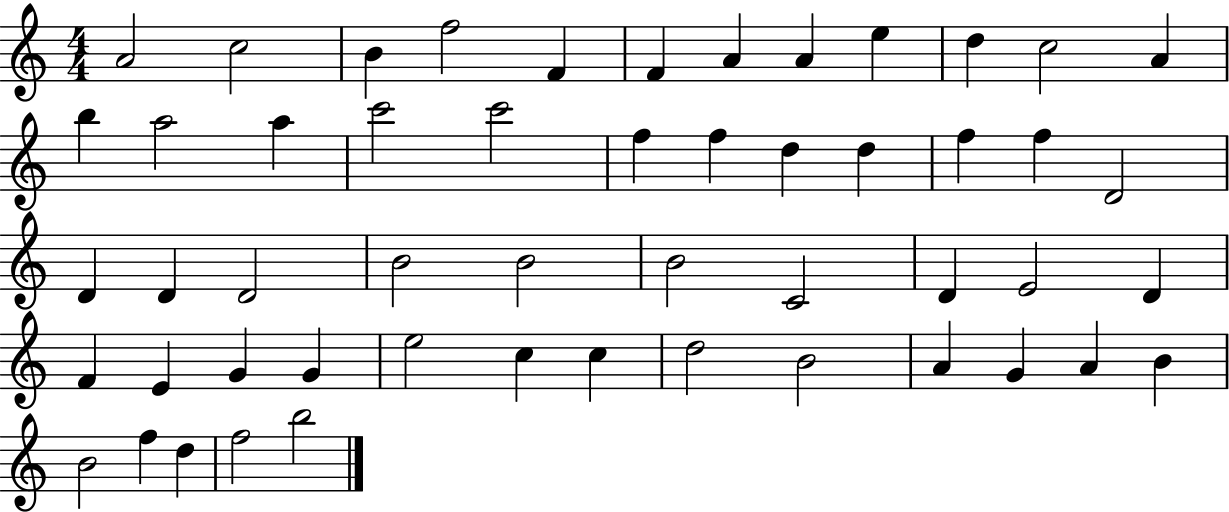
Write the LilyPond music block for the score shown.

{
  \clef treble
  \numericTimeSignature
  \time 4/4
  \key c \major
  a'2 c''2 | b'4 f''2 f'4 | f'4 a'4 a'4 e''4 | d''4 c''2 a'4 | \break b''4 a''2 a''4 | c'''2 c'''2 | f''4 f''4 d''4 d''4 | f''4 f''4 d'2 | \break d'4 d'4 d'2 | b'2 b'2 | b'2 c'2 | d'4 e'2 d'4 | \break f'4 e'4 g'4 g'4 | e''2 c''4 c''4 | d''2 b'2 | a'4 g'4 a'4 b'4 | \break b'2 f''4 d''4 | f''2 b''2 | \bar "|."
}